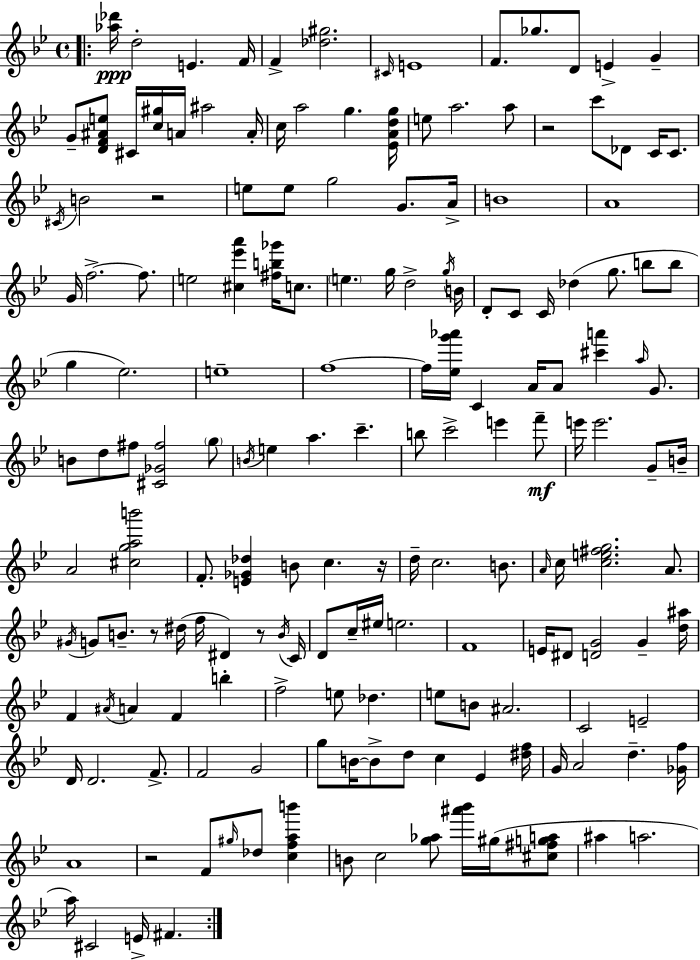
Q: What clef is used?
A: treble